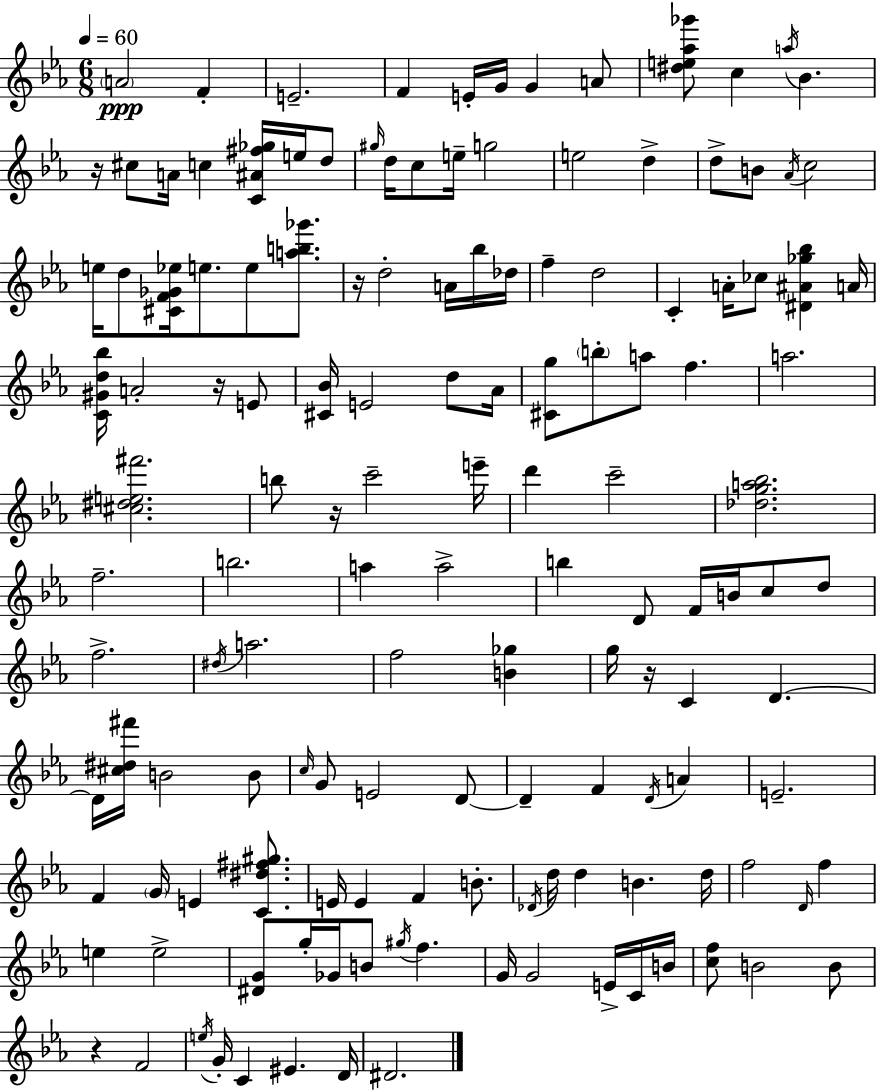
A4/h F4/q E4/h. F4/q E4/s G4/s G4/q A4/e [D#5,E5,Ab5,Gb6]/e C5/q {A5/s} Bb4/q. R/s C#5/e A4/s C5/q [C4,A#4,F#5,Gb5]/s E5/s D5/e {G#5/s} D5/s C5/e E5/s G5/h E5/h D5/q D5/e B4/e {Ab4/s} C5/h E5/s D5/e [C#4,F4,Gb4,Eb5]/s E5/e. E5/e [A5,B5,Gb6]/e. R/s D5/h A4/s Bb5/s Db5/s F5/q D5/h C4/q A4/s Cb5/e [D#4,A#4,Gb5,Bb5]/q A4/s [C4,G#4,D5,Bb5]/s A4/h R/s E4/e [C#4,Bb4]/s E4/h D5/e Ab4/s [C#4,G5]/e B5/e A5/e F5/q. A5/h. [C#5,D#5,E5,F#6]/h. B5/e R/s C6/h E6/s D6/q C6/h [Db5,G5,A5,Bb5]/h. F5/h. B5/h. A5/q A5/h B5/q D4/e F4/s B4/s C5/e D5/e F5/h. {D#5/s} A5/h. F5/h [B4,Gb5]/q G5/s R/s C4/q D4/q. D4/s [C#5,D#5,F#6]/s B4/h B4/e {C5/s} G4/e E4/h D4/e D4/q F4/q {D4/s} A4/q E4/h. F4/q G4/s E4/q [C4,D#5,F#5,G#5]/e. E4/s E4/q F4/q B4/e. {Db4/s} D5/s D5/q B4/q. D5/s F5/h {D4/s} F5/q E5/q E5/h [D#4,G4]/e G5/s Gb4/s B4/e {G#5/s} F5/q. G4/s G4/h E4/s C4/s B4/s [C5,F5]/e B4/h B4/e R/q F4/h {E5/s} G4/s C4/q E#4/q. D4/s D#4/h.